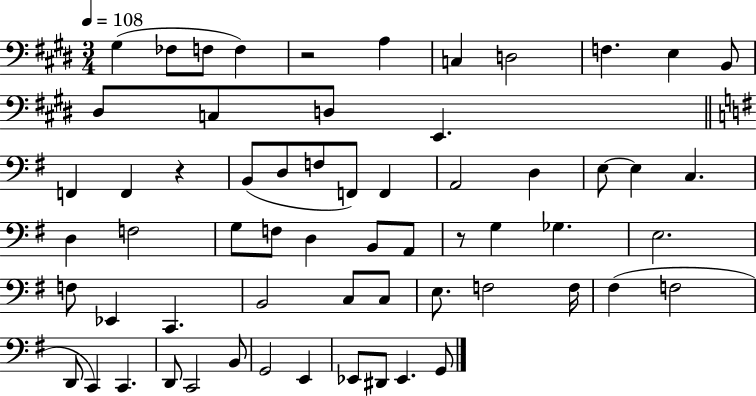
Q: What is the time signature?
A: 3/4